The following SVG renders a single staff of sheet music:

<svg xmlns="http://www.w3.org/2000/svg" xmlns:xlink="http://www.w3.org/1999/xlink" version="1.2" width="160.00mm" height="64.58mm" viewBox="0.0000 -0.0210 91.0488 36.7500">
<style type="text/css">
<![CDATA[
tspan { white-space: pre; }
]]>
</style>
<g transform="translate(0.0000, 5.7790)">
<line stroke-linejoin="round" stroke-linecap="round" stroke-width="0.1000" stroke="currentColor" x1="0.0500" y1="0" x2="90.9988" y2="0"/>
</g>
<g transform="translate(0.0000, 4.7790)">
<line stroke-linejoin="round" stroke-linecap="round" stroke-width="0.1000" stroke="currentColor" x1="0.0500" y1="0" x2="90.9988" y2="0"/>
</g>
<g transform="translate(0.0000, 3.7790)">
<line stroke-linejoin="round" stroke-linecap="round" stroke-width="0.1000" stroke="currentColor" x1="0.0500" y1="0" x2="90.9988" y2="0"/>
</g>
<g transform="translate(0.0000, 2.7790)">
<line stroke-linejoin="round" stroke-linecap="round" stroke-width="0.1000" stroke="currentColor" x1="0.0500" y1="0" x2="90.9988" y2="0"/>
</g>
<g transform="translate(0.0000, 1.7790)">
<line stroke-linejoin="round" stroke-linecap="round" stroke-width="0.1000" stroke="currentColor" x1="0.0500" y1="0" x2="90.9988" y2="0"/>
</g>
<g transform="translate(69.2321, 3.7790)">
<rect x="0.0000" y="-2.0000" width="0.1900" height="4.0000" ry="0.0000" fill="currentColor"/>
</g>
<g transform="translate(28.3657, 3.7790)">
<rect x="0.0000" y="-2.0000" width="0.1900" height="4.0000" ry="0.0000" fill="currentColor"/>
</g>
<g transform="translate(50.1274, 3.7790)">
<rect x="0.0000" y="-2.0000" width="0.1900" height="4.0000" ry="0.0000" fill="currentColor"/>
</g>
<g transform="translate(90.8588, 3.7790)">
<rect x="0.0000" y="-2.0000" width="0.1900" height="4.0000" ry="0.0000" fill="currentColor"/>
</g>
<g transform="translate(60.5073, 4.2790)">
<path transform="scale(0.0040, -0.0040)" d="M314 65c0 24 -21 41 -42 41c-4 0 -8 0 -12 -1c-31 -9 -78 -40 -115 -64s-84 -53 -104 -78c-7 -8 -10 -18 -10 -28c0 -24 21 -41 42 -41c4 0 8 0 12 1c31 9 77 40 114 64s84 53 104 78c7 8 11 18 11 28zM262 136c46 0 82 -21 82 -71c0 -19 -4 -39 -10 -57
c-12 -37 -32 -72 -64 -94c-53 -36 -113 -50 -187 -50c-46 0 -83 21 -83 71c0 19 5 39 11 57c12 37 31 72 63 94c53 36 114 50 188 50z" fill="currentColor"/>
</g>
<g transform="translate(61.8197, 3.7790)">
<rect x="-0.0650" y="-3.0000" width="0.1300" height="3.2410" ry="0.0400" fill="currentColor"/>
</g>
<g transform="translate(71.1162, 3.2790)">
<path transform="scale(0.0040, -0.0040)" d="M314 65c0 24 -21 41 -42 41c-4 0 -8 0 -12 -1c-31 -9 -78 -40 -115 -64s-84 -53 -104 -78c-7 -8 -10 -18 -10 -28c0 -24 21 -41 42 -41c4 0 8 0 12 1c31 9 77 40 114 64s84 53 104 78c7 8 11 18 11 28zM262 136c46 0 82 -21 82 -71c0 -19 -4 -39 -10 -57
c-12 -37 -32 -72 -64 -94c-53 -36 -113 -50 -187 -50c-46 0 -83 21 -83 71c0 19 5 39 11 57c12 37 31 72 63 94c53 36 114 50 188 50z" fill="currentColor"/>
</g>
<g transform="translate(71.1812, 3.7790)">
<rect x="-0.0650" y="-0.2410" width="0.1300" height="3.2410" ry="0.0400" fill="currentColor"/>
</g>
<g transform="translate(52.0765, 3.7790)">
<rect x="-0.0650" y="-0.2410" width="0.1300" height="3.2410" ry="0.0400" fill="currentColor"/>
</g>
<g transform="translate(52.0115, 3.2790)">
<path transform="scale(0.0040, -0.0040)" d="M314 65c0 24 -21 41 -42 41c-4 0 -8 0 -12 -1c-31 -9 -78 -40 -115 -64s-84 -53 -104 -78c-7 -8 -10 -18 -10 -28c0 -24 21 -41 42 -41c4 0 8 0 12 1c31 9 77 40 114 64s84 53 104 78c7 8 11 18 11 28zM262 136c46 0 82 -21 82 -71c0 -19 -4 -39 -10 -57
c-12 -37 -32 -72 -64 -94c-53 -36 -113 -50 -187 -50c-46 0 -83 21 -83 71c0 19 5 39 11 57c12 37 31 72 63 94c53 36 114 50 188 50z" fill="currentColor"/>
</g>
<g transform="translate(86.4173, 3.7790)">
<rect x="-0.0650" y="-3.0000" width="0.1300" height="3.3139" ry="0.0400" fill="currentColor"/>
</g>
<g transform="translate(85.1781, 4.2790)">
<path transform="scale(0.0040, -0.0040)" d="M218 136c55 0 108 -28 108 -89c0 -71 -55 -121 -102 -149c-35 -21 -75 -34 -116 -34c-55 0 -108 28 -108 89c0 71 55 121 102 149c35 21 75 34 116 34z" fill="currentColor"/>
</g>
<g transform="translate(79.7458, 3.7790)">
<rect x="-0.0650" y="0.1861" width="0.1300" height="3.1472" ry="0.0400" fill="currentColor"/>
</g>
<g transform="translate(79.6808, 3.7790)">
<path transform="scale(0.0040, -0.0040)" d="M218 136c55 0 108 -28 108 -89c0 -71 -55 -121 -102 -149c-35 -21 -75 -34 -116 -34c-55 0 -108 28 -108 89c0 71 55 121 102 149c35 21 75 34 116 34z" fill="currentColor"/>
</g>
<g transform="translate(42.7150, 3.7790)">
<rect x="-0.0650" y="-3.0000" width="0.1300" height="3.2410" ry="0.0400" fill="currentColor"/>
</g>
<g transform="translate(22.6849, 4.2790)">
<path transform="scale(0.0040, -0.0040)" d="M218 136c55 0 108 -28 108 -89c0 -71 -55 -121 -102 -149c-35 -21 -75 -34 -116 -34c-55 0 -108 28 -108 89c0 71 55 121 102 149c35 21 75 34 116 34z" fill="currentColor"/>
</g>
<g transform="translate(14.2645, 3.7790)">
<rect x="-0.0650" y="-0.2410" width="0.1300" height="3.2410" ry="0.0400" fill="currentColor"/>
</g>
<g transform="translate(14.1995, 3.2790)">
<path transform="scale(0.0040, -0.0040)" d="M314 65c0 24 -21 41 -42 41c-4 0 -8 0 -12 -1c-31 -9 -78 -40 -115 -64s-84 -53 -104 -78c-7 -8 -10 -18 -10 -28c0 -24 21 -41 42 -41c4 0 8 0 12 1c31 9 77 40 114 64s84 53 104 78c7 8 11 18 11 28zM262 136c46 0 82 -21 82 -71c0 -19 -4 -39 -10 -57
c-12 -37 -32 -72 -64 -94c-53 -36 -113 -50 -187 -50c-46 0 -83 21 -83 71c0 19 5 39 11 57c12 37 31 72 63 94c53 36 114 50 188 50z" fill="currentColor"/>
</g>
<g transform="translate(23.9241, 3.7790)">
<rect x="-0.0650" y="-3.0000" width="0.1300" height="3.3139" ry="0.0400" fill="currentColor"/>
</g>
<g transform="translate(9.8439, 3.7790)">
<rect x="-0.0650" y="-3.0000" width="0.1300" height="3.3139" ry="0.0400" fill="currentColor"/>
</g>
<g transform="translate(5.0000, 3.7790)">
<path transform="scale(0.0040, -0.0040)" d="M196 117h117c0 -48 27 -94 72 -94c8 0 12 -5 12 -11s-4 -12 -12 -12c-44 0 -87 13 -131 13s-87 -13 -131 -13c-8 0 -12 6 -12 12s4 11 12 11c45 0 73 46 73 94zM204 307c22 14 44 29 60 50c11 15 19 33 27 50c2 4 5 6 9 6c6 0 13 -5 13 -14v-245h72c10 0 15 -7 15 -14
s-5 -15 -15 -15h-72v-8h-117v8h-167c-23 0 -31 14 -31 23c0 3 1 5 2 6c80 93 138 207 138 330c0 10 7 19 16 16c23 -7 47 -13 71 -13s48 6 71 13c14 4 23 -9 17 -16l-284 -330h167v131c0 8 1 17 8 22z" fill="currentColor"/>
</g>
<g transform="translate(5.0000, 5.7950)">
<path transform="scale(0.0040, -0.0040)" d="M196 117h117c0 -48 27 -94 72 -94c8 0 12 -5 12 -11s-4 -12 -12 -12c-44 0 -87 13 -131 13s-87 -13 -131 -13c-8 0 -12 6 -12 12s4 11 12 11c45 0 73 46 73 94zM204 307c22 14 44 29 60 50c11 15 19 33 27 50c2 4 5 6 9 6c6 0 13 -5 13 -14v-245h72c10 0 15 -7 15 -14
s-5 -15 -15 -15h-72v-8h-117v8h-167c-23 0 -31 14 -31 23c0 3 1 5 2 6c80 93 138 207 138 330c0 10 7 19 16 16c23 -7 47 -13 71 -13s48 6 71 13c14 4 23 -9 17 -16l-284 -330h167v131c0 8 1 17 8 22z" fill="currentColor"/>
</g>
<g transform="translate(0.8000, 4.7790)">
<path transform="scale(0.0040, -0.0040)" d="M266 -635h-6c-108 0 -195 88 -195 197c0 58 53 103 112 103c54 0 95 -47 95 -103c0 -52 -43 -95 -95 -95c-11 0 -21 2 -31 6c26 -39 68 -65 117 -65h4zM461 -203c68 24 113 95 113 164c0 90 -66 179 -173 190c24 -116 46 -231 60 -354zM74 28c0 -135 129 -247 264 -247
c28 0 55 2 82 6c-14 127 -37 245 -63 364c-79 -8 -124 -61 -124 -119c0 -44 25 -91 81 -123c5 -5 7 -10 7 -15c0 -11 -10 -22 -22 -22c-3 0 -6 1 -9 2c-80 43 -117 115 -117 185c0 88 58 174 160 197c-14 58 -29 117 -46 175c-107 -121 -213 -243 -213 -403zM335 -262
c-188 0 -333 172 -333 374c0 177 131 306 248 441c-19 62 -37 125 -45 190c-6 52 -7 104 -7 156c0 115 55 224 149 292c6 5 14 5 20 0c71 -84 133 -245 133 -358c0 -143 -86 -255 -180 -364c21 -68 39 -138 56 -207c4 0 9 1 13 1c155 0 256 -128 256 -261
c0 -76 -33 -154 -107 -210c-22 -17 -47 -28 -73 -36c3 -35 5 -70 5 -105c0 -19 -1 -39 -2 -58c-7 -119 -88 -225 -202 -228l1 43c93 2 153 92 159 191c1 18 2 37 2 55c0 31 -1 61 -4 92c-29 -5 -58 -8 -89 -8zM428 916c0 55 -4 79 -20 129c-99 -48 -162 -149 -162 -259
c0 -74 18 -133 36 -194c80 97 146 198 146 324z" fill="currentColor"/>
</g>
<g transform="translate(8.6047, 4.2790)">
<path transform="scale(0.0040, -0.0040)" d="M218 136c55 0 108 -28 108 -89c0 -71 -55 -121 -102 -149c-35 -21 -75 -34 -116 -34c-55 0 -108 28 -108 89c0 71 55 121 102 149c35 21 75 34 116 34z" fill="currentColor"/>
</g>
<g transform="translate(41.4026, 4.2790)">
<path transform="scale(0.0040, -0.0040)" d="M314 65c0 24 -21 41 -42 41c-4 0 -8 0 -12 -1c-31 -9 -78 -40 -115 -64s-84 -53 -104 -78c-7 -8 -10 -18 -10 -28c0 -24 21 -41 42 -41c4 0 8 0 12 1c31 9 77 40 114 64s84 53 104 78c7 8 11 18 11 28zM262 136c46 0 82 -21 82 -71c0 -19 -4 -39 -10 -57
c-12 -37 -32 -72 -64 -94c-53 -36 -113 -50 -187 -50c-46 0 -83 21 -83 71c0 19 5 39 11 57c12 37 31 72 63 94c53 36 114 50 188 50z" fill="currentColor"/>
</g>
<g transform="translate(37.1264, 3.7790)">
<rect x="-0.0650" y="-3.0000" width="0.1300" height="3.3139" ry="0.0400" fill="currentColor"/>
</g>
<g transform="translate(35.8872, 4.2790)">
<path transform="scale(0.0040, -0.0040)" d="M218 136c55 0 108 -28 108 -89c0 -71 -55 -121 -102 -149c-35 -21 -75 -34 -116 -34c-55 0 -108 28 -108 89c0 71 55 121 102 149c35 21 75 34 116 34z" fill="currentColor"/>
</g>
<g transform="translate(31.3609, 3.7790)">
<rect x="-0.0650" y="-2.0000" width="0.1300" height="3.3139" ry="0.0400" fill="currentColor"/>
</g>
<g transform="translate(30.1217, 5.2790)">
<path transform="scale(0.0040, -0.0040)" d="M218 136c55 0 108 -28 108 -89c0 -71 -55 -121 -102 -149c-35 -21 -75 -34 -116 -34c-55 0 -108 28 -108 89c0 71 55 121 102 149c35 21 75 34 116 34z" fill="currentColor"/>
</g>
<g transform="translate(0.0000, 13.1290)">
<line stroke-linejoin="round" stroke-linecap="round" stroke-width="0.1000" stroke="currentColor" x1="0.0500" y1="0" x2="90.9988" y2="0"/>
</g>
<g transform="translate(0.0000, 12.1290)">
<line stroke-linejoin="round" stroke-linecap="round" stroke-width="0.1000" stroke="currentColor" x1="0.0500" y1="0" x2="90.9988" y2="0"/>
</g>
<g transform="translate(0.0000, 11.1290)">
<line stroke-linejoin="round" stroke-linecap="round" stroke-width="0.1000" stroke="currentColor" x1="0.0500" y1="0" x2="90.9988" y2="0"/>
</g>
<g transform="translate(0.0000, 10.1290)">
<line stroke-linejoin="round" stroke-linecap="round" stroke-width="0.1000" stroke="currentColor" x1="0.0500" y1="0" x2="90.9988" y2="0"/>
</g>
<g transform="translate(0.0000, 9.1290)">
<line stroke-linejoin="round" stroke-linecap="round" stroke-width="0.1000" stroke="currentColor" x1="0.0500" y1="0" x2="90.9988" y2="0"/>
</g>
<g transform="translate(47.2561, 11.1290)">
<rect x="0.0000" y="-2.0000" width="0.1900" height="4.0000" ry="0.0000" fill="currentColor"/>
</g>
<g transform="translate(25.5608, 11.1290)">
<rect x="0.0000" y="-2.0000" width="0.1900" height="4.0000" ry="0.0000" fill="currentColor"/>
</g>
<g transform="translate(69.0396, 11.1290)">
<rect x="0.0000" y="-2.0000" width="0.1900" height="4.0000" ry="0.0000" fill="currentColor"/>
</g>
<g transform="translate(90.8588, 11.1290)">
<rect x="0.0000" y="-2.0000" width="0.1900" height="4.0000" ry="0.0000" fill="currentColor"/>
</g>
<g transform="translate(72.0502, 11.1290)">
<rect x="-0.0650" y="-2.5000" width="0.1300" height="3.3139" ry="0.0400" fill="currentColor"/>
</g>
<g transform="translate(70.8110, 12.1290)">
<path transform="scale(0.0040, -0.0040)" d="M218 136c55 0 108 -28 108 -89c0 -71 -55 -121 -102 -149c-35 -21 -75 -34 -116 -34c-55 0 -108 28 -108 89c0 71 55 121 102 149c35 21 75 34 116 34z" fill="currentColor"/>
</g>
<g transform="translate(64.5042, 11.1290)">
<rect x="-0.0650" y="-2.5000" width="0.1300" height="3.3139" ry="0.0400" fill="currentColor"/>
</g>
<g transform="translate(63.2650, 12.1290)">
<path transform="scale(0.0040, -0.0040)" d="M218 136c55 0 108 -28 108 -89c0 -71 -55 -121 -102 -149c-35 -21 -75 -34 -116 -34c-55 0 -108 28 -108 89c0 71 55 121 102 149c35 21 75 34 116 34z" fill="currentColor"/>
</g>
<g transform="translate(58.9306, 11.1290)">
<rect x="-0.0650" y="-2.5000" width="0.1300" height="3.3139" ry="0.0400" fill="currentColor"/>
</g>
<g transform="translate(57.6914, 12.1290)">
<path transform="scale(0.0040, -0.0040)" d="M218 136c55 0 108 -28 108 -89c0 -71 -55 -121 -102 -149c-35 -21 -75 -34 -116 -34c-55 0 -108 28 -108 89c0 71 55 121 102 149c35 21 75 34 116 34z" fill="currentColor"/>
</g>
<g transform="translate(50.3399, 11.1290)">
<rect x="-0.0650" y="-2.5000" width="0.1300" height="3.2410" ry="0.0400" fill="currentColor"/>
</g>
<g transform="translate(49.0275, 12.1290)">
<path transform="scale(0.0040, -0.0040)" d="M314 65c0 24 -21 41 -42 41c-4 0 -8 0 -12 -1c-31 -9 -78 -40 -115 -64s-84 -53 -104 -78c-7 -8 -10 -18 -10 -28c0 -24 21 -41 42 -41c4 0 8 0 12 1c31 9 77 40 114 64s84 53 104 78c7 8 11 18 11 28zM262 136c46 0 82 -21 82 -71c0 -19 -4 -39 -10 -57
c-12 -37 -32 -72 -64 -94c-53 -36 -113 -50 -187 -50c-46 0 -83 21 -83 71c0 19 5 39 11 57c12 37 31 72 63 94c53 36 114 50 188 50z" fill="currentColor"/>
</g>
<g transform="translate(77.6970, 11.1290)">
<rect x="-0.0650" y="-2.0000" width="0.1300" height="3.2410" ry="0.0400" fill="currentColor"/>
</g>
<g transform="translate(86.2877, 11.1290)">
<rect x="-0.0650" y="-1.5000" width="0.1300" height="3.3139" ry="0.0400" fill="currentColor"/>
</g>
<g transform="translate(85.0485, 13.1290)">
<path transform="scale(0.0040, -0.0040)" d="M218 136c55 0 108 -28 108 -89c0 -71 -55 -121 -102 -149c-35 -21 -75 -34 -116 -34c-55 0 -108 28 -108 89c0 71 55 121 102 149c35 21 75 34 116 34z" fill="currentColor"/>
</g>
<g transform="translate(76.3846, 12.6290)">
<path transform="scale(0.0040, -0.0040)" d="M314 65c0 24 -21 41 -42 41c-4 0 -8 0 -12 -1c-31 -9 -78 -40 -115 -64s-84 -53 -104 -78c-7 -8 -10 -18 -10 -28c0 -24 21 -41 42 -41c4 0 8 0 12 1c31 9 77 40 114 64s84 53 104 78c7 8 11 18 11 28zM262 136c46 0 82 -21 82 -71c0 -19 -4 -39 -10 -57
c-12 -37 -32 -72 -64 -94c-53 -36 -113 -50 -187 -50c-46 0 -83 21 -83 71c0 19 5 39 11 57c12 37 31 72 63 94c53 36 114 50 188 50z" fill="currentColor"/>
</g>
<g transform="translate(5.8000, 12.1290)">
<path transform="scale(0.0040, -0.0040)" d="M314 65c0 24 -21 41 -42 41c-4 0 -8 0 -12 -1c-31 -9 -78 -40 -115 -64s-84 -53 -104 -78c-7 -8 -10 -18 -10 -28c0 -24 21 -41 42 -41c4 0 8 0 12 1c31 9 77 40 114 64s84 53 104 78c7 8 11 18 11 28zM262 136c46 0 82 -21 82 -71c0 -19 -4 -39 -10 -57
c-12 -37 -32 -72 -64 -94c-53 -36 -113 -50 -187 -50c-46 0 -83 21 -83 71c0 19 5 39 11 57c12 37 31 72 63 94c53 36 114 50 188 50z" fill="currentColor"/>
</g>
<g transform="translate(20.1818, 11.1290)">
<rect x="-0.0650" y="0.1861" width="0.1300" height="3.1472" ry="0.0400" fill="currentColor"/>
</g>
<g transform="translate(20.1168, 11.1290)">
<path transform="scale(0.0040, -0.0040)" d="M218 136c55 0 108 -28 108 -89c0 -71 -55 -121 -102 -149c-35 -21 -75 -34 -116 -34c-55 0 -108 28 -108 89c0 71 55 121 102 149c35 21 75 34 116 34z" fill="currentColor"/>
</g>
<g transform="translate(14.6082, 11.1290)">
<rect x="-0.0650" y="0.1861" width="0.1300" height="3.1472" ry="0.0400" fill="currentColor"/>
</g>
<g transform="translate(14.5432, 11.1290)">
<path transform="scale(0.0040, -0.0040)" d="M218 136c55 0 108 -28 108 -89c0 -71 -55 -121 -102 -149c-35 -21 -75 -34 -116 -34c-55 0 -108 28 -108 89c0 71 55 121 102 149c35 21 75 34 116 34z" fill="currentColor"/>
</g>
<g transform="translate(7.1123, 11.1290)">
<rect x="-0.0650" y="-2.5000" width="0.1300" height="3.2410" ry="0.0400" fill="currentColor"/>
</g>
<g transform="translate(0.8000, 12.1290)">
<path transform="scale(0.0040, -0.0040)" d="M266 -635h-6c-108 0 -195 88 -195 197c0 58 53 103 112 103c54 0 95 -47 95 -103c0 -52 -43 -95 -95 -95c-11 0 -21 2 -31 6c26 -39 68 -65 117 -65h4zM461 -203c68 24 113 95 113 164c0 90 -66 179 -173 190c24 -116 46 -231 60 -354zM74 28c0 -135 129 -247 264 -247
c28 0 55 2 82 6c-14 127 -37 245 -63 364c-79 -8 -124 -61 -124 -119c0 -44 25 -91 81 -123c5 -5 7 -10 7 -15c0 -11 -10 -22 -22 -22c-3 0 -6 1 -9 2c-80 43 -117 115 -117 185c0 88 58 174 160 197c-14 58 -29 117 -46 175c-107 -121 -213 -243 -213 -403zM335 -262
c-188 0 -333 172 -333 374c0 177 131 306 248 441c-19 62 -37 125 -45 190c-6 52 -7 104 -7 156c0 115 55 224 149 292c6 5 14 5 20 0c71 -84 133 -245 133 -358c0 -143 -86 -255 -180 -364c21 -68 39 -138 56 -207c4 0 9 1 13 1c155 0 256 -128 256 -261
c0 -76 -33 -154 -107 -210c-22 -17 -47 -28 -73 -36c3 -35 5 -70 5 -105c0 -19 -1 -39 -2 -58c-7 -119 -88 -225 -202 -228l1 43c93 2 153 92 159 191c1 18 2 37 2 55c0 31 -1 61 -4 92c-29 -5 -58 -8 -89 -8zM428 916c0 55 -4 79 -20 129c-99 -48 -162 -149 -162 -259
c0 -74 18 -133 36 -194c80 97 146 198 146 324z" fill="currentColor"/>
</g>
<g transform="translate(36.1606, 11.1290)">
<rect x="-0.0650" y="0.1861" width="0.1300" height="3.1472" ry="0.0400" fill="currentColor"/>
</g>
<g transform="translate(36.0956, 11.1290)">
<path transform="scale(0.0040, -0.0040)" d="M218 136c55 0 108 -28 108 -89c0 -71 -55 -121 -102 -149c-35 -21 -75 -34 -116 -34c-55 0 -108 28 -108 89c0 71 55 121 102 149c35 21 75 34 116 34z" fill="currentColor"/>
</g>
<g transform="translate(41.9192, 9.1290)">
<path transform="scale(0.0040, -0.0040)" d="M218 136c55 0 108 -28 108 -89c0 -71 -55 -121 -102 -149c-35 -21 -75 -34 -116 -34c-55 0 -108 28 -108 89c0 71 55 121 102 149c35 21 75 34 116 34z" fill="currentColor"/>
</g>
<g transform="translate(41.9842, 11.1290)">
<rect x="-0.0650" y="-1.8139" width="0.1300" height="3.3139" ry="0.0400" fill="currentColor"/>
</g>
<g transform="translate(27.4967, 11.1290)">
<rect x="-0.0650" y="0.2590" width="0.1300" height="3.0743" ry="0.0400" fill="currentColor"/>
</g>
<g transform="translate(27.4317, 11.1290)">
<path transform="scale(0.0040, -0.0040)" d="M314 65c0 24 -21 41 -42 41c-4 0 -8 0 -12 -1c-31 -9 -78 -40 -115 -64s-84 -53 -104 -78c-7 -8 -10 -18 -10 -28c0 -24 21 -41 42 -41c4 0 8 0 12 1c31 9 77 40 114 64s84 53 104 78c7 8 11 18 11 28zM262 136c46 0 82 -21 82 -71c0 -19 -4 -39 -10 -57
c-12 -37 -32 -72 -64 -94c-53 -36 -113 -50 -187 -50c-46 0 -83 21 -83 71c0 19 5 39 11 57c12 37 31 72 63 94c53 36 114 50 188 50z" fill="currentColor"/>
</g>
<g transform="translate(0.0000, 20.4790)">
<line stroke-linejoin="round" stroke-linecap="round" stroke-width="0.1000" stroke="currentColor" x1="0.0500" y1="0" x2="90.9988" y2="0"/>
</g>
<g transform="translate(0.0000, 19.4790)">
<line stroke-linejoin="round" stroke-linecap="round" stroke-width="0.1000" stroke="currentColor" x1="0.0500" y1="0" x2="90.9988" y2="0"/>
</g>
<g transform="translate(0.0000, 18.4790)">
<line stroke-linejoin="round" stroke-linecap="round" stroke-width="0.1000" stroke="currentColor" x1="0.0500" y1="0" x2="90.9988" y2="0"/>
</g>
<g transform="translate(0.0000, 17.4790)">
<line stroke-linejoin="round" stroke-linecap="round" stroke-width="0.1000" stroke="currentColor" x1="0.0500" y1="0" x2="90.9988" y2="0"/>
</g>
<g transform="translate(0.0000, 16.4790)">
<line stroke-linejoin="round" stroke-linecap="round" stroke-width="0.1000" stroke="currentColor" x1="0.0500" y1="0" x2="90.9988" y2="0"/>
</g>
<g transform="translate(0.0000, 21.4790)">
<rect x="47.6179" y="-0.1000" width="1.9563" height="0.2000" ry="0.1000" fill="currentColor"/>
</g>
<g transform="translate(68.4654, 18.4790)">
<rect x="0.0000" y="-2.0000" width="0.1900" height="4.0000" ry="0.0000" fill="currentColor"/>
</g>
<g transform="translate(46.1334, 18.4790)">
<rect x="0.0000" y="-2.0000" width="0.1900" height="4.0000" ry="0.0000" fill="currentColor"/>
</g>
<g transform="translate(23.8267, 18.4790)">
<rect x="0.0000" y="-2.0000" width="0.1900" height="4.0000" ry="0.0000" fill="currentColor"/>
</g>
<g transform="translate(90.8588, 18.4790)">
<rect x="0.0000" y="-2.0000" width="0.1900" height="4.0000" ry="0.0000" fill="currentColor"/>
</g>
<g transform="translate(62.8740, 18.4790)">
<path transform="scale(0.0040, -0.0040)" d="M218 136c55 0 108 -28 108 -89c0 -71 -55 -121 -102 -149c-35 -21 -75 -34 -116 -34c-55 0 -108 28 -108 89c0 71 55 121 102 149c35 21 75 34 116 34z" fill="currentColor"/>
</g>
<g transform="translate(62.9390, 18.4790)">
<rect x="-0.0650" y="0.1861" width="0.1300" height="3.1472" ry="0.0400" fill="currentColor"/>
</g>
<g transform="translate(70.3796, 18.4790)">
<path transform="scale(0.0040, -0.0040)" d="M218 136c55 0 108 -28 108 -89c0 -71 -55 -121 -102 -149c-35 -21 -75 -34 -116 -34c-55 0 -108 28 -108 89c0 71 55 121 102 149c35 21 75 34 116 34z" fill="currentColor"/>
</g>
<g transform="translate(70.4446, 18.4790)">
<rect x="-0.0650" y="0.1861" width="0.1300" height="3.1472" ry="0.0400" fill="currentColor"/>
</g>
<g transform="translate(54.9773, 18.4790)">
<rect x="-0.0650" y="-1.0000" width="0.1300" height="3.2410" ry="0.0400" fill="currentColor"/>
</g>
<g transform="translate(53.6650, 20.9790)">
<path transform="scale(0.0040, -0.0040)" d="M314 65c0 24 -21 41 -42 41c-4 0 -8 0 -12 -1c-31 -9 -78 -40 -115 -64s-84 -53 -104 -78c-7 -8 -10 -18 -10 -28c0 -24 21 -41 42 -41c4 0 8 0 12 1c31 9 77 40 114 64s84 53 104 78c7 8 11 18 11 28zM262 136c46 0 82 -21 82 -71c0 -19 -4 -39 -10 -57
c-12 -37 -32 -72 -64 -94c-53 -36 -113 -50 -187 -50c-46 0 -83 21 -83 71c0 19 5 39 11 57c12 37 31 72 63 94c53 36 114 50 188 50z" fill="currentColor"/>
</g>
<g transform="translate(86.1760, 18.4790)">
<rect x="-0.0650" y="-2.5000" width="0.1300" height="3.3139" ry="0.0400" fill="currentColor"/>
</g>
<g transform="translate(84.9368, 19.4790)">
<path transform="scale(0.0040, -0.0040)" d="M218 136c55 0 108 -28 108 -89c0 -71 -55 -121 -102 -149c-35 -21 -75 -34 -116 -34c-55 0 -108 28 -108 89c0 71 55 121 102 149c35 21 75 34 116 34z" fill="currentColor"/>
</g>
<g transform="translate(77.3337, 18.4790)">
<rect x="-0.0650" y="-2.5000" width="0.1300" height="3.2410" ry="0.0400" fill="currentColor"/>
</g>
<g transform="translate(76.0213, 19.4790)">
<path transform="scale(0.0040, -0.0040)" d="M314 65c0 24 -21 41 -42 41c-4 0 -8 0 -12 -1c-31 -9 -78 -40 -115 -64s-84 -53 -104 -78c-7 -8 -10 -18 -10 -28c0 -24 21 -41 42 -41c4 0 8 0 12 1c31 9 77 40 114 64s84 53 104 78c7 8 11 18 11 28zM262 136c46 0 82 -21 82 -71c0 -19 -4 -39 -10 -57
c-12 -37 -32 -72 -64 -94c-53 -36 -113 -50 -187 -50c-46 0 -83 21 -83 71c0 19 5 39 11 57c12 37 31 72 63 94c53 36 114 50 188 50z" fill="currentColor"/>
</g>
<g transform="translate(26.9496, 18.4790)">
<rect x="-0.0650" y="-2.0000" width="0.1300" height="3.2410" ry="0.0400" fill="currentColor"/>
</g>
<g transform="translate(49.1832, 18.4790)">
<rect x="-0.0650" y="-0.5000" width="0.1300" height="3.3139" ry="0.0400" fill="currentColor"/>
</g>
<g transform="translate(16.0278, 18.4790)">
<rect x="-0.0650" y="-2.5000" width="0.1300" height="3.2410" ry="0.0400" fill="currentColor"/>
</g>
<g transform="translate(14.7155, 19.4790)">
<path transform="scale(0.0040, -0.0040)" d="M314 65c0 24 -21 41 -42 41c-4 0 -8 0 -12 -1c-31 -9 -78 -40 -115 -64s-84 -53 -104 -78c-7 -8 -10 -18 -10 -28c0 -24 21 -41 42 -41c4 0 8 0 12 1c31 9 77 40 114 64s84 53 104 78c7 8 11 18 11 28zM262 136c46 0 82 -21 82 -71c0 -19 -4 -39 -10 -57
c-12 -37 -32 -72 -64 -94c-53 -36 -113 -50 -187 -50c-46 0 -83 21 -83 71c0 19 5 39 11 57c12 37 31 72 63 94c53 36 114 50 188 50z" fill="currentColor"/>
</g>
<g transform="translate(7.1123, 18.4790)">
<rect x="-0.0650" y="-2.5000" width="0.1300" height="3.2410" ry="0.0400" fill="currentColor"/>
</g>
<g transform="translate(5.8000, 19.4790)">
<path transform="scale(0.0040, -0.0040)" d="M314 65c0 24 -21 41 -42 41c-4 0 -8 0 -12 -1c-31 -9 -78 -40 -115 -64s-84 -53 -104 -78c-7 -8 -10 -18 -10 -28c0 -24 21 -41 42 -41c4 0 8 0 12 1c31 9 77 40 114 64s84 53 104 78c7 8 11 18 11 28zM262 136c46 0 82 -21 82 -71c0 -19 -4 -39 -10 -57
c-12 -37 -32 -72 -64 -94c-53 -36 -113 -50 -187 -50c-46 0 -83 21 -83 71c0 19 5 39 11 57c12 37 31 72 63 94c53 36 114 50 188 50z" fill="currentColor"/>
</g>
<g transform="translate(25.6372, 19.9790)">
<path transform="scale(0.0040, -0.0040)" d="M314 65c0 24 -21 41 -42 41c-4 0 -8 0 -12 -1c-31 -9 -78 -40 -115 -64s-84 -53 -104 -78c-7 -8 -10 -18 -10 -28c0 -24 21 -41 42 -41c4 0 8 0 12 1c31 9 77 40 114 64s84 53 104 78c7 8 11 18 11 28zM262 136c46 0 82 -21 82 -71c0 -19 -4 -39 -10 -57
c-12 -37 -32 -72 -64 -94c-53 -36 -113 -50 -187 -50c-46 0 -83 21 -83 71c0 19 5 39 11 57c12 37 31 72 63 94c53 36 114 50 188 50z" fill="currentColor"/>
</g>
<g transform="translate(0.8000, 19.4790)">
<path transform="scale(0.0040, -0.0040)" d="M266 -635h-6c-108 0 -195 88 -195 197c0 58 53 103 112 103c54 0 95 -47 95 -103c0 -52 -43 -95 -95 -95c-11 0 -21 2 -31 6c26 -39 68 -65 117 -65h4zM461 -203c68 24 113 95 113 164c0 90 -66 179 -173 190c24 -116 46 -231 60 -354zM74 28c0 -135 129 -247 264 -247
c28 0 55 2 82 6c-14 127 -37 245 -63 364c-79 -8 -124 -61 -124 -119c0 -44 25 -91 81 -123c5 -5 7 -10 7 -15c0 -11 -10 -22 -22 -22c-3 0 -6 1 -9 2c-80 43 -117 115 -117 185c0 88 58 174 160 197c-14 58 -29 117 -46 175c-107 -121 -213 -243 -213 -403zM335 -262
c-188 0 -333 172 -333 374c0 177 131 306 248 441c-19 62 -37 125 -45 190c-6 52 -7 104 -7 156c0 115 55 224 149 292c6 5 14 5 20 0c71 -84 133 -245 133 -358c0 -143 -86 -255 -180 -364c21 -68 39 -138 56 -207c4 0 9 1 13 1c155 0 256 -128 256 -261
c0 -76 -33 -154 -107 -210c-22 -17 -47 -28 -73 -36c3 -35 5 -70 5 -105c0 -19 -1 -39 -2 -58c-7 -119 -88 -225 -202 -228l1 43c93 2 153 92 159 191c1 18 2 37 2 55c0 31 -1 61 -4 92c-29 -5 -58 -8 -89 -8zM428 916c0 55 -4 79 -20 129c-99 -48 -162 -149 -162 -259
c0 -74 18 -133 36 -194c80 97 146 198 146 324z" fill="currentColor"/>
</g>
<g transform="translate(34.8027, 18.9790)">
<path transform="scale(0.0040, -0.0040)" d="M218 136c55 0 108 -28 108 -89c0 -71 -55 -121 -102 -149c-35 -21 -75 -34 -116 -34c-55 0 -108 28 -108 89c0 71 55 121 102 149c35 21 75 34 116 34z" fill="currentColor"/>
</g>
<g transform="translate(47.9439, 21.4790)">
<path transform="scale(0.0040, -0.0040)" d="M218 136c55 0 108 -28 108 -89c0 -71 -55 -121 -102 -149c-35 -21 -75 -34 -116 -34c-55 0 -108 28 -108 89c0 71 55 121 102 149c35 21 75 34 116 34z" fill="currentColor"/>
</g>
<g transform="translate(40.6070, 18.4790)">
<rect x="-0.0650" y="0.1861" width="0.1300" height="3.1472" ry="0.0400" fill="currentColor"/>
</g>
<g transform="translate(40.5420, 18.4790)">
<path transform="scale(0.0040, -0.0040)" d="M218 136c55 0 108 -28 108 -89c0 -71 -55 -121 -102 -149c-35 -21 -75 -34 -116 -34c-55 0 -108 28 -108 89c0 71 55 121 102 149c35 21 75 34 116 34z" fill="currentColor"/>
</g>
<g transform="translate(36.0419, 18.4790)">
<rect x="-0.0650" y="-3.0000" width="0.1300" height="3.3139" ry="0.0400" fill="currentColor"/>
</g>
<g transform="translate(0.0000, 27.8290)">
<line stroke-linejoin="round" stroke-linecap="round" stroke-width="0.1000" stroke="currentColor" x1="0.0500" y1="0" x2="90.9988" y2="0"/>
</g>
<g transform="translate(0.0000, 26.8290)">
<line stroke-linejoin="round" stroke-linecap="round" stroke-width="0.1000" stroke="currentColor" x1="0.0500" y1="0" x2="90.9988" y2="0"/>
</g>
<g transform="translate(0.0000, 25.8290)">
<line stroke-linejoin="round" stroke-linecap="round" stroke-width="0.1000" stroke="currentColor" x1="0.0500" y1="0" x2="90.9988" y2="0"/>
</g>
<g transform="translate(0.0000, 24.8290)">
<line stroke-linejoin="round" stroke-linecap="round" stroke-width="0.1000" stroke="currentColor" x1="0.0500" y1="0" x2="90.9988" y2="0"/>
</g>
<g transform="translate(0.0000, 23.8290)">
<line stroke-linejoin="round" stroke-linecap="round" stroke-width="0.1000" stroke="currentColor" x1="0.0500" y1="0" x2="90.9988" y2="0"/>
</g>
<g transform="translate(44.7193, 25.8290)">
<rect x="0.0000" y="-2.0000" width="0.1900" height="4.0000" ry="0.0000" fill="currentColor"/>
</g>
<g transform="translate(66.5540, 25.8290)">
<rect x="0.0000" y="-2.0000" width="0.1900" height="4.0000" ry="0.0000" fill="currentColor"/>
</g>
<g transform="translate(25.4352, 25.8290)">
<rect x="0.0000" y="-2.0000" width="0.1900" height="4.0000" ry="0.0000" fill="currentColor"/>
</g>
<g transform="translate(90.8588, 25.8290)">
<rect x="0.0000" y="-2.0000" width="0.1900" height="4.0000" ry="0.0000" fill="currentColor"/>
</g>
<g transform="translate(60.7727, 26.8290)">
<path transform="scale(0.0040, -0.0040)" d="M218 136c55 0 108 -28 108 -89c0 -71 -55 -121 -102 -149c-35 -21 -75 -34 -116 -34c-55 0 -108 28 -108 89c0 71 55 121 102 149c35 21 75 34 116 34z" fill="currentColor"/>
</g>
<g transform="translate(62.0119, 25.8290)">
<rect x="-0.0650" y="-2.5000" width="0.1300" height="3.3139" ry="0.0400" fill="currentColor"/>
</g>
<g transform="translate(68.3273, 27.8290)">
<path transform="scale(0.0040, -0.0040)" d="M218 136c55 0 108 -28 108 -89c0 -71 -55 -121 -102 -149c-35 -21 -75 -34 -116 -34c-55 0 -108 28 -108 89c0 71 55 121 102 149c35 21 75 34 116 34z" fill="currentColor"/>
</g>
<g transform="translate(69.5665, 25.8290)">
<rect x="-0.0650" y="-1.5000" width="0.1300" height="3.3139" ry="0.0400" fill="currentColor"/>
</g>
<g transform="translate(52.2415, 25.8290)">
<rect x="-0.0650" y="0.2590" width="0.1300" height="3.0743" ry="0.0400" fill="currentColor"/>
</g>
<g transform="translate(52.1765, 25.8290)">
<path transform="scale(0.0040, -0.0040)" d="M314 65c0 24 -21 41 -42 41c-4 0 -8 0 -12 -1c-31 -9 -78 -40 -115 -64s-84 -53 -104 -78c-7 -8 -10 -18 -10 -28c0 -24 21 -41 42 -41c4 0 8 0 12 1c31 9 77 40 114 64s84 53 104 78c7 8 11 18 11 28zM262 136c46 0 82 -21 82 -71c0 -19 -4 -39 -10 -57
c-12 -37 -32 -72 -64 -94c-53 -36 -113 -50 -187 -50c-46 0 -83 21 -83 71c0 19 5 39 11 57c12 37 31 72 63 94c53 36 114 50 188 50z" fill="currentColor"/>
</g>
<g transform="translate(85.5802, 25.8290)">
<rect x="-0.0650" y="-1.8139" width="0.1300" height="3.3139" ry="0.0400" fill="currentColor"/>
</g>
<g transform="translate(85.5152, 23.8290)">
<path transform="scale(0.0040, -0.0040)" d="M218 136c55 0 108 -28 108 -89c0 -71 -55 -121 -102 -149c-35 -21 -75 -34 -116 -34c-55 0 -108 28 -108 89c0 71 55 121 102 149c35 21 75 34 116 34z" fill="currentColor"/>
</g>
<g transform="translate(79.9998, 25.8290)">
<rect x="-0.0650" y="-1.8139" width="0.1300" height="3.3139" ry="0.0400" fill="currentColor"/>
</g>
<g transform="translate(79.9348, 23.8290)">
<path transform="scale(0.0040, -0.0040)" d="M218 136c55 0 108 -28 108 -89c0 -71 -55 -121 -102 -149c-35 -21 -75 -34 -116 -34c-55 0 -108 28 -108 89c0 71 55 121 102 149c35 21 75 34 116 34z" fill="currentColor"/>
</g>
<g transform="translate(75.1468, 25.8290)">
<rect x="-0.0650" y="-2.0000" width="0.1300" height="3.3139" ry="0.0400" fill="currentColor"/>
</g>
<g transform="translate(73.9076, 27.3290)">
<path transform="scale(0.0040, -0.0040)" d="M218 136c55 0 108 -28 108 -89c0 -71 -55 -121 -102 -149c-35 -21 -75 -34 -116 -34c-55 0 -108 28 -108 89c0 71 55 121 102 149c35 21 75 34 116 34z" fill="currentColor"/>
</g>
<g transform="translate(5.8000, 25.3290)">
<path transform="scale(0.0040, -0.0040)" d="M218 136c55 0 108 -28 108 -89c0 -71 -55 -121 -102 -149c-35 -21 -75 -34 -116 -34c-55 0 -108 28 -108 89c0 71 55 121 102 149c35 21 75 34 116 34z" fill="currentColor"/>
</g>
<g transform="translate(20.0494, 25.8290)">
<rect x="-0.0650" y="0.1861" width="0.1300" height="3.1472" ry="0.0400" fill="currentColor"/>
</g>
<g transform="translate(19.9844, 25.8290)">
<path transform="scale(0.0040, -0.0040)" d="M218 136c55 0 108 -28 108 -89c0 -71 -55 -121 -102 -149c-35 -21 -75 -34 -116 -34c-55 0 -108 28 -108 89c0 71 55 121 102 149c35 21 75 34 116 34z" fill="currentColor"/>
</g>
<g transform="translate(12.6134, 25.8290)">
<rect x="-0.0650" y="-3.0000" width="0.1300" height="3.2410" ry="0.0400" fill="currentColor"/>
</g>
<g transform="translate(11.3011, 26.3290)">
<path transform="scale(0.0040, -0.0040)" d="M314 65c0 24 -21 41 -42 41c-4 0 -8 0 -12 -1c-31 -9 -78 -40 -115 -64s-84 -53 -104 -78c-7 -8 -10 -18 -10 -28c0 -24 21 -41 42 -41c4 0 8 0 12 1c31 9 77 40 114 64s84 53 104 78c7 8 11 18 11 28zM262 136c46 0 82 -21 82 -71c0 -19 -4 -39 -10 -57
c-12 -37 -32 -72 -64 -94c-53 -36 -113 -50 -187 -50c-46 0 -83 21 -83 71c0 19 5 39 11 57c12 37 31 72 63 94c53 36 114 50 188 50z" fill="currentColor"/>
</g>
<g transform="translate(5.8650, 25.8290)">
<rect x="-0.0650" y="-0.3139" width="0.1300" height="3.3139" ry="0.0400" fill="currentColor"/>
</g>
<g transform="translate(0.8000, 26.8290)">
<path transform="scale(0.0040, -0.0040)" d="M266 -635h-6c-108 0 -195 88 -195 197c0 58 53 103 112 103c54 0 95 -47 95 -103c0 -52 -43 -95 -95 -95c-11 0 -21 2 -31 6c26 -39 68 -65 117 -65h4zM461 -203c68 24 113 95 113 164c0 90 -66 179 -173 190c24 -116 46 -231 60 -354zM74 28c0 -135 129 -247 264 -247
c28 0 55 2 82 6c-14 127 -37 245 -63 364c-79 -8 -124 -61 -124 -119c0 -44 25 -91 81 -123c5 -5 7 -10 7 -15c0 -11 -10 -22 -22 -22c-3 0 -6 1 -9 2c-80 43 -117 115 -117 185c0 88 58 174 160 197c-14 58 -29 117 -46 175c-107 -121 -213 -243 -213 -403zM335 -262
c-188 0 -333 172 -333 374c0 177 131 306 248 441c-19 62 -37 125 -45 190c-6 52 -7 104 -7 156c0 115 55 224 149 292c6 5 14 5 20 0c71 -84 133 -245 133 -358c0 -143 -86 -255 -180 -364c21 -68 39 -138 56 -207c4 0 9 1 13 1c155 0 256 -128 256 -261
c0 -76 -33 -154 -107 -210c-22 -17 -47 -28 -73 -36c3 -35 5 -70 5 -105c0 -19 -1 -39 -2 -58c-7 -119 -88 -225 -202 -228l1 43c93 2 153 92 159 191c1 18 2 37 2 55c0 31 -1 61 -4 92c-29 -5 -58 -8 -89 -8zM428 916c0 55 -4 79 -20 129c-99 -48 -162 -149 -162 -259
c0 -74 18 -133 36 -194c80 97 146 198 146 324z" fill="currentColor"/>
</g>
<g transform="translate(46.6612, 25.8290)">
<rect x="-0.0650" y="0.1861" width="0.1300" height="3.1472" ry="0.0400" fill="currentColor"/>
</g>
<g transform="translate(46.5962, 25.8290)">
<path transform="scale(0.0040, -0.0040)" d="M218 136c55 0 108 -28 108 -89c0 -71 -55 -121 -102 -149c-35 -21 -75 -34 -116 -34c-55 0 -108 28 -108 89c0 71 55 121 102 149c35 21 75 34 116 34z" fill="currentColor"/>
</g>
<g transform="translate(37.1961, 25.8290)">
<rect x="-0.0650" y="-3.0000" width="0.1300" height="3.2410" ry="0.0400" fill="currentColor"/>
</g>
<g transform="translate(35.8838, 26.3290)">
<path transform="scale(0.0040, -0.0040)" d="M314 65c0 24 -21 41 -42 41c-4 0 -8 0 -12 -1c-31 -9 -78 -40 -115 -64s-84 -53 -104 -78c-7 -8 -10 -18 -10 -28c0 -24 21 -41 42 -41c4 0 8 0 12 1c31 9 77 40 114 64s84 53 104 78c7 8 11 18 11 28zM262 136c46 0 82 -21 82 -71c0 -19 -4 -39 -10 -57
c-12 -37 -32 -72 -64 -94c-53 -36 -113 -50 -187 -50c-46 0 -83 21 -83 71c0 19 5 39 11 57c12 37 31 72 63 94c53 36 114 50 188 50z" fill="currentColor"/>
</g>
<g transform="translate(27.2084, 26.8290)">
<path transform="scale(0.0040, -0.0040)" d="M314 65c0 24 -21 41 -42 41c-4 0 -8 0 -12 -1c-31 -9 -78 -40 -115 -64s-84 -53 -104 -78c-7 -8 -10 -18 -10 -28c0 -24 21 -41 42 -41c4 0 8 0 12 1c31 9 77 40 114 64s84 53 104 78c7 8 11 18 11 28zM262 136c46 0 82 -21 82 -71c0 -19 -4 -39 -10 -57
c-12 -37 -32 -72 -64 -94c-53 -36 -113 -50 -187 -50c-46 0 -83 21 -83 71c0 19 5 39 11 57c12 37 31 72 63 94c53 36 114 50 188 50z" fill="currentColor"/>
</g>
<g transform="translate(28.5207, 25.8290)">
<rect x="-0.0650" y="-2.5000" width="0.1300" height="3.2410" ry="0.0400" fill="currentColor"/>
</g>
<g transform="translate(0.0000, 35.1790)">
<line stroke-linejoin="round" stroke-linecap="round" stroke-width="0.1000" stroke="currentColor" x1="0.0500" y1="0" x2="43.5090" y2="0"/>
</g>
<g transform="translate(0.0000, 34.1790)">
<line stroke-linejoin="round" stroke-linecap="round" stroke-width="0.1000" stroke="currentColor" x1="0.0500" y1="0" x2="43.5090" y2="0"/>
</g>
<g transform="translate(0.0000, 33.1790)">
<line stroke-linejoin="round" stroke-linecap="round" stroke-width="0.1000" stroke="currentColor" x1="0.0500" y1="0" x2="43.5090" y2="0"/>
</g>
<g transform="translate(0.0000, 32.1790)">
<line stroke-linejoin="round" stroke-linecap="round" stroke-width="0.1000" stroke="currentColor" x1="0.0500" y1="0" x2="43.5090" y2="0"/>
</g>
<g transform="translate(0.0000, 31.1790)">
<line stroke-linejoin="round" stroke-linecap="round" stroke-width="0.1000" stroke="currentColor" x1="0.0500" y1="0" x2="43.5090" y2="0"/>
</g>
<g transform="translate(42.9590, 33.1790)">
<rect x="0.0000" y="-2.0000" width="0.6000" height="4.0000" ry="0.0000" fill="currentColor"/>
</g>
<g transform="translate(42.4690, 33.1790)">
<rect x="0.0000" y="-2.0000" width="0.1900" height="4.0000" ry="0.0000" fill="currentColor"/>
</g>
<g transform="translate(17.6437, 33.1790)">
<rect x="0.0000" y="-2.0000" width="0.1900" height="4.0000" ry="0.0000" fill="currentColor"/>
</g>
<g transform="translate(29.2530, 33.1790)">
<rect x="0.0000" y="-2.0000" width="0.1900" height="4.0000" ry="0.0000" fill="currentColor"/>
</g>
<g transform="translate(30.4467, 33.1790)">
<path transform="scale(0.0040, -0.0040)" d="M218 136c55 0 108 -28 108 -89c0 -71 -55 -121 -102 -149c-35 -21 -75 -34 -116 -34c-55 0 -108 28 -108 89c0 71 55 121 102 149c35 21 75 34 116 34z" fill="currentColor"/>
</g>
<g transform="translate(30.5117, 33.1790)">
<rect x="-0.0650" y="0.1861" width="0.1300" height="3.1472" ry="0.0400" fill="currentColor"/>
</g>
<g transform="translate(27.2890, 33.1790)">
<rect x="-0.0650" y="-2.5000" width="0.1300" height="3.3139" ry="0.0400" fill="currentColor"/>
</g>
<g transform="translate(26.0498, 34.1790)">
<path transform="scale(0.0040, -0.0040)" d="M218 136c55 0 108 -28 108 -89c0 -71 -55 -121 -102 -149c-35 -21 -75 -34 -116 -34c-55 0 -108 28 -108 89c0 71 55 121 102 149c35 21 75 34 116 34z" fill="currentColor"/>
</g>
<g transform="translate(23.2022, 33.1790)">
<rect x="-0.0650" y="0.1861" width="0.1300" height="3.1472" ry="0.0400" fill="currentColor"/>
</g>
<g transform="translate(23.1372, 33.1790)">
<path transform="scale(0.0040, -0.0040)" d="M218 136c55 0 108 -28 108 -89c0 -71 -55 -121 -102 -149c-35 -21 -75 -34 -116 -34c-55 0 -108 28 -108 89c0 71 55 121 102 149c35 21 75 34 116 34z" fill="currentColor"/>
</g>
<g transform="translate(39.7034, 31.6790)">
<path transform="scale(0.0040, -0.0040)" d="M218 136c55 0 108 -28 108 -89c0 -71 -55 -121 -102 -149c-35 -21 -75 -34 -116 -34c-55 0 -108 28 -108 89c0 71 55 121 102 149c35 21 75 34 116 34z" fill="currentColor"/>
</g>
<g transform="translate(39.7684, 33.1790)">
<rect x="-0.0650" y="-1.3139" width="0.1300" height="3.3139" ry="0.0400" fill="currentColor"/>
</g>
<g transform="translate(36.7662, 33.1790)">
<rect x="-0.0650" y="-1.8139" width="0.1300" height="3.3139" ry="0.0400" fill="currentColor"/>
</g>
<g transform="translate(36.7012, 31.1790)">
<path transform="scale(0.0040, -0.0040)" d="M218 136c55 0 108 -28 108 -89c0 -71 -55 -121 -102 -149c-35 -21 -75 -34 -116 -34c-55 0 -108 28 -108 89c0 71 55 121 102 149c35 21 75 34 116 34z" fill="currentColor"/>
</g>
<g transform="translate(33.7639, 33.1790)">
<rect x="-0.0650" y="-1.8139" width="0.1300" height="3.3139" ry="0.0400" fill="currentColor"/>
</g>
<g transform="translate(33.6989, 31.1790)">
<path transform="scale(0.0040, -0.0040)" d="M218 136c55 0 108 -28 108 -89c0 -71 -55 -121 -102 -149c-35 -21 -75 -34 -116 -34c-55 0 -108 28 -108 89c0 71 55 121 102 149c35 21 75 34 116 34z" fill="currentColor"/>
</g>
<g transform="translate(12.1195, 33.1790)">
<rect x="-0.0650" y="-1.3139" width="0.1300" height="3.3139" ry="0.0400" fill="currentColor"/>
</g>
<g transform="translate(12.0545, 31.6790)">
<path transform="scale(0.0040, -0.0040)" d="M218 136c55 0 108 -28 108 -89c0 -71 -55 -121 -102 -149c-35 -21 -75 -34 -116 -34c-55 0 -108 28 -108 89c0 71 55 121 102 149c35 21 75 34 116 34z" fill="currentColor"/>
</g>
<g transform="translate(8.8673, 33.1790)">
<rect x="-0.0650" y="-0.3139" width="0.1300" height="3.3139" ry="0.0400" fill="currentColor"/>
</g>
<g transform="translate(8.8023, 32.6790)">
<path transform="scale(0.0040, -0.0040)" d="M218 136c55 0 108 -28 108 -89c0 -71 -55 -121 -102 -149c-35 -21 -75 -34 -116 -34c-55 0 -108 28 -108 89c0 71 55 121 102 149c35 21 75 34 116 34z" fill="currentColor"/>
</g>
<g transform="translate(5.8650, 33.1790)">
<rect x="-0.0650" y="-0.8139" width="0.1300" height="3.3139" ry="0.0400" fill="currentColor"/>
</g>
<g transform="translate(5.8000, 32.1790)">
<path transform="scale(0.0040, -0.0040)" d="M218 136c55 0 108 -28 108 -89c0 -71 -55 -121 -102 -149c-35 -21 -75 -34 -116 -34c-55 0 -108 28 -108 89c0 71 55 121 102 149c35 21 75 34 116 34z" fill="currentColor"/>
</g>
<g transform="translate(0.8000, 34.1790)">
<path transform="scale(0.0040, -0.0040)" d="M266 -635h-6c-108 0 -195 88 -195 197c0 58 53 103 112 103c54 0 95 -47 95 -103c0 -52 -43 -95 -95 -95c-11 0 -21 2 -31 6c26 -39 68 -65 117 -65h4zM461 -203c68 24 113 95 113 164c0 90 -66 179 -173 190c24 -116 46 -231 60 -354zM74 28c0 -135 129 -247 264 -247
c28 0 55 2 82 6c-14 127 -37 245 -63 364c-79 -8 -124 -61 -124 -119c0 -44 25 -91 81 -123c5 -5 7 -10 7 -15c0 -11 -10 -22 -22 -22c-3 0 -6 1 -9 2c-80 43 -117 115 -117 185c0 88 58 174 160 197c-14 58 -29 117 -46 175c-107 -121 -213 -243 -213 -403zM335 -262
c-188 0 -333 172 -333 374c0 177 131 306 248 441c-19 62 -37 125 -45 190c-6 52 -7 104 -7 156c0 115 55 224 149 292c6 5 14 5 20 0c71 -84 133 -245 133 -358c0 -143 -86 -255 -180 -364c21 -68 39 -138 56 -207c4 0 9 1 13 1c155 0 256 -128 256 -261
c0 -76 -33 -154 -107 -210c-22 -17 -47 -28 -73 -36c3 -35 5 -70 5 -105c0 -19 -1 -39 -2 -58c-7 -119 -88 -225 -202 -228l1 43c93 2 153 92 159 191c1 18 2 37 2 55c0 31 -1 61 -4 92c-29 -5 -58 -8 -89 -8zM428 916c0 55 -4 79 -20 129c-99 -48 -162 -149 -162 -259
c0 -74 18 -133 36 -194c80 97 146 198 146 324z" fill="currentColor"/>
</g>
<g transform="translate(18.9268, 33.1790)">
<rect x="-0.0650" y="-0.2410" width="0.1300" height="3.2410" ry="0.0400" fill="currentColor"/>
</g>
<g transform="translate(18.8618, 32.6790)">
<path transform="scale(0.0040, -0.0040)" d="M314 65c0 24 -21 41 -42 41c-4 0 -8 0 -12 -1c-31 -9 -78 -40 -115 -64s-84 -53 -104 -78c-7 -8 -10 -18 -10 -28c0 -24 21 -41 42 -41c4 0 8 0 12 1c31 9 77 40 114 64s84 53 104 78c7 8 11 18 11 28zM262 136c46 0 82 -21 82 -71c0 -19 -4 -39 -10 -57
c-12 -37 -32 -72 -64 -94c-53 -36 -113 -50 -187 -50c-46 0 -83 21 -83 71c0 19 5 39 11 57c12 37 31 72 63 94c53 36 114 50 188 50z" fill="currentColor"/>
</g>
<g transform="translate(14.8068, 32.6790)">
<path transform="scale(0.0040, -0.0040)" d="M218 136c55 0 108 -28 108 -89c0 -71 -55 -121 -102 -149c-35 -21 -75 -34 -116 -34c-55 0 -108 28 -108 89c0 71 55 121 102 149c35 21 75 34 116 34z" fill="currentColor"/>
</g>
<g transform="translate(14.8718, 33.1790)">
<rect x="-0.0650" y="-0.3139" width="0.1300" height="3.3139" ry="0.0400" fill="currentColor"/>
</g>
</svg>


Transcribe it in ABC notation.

X:1
T:
M:4/4
L:1/8
K:C
A2 c4 A2 | F2 A2 A4 | c4 A4 | c4 B2 A2 |
G4 B2 B2 | B4 B2 f2 | G4 G2 G2 | G2 F4 E2 |
G4 G4 | F4 A2 B2 | C2 D4 B2 | B2 G4 G2 |
c2 A4 B2 | G4 A4 | B2 B4 G2 | E2 F2 f2 f2 |
d2 c2 e2 c2 | c4 B2 G2 | B2 f2 f2 e2 |]